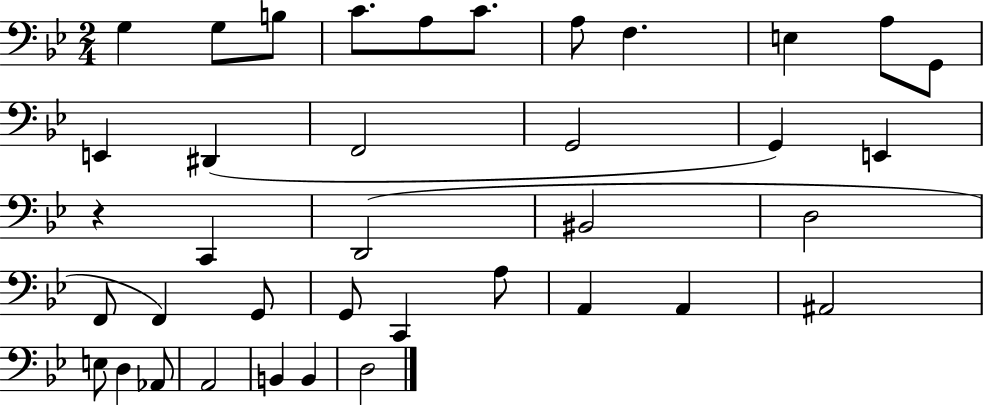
X:1
T:
M:2/4
L:1/8
K:Bb clef=bass
G,2 G, =B, | C3/2 A, C3/2 | A, F,3 | =E,2 A, G,, |
=E,,2 (^D,,2 | F,,4 | G,,4 | G,,2) =E,,2 |
z2 C,,2 | (D,,4 | ^B,,4 | D,4 |
F,, F,,2) G,, | G,, C,,2 A, | A,,2 A,,2 | ^A,,4 |
=E, D,2 _A,, | A,,4 | =B,,2 =B,,2 | D,4 |]